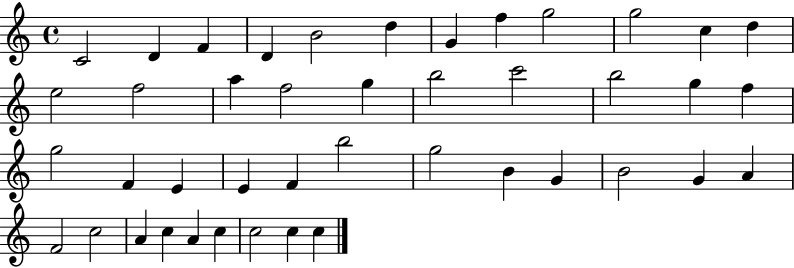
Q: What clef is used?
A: treble